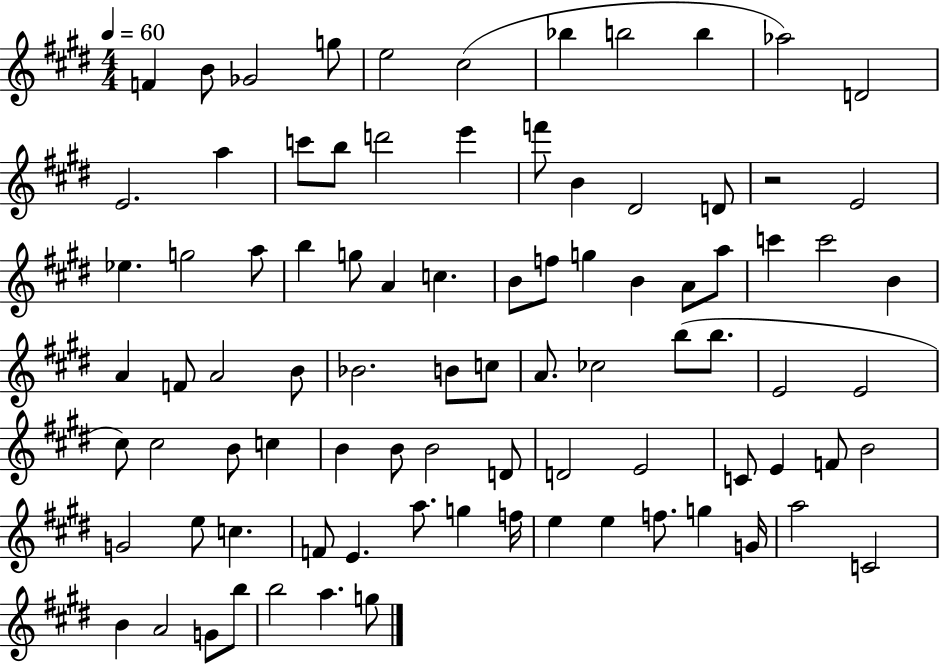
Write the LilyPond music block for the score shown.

{
  \clef treble
  \numericTimeSignature
  \time 4/4
  \key e \major
  \tempo 4 = 60
  f'4 b'8 ges'2 g''8 | e''2 cis''2( | bes''4 b''2 b''4 | aes''2) d'2 | \break e'2. a''4 | c'''8 b''8 d'''2 e'''4 | f'''8 b'4 dis'2 d'8 | r2 e'2 | \break ees''4. g''2 a''8 | b''4 g''8 a'4 c''4. | b'8 f''8 g''4 b'4 a'8 a''8 | c'''4 c'''2 b'4 | \break a'4 f'8 a'2 b'8 | bes'2. b'8 c''8 | a'8. ces''2 b''8( b''8. | e'2 e'2 | \break cis''8) cis''2 b'8 c''4 | b'4 b'8 b'2 d'8 | d'2 e'2 | c'8 e'4 f'8 b'2 | \break g'2 e''8 c''4. | f'8 e'4. a''8. g''4 f''16 | e''4 e''4 f''8. g''4 g'16 | a''2 c'2 | \break b'4 a'2 g'8 b''8 | b''2 a''4. g''8 | \bar "|."
}